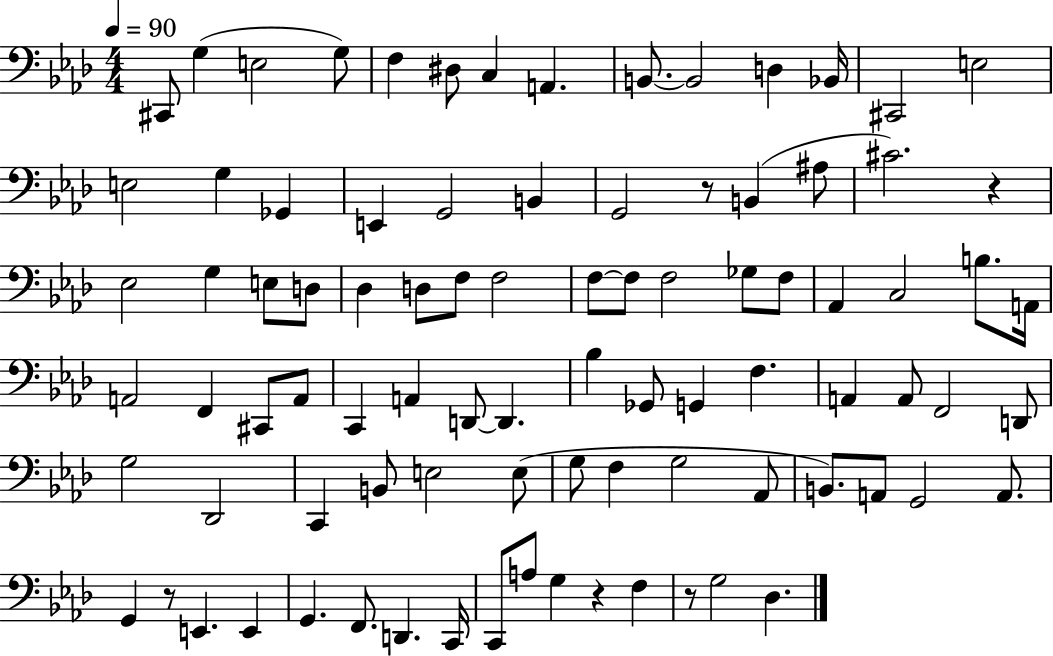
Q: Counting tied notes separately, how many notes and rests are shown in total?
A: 89